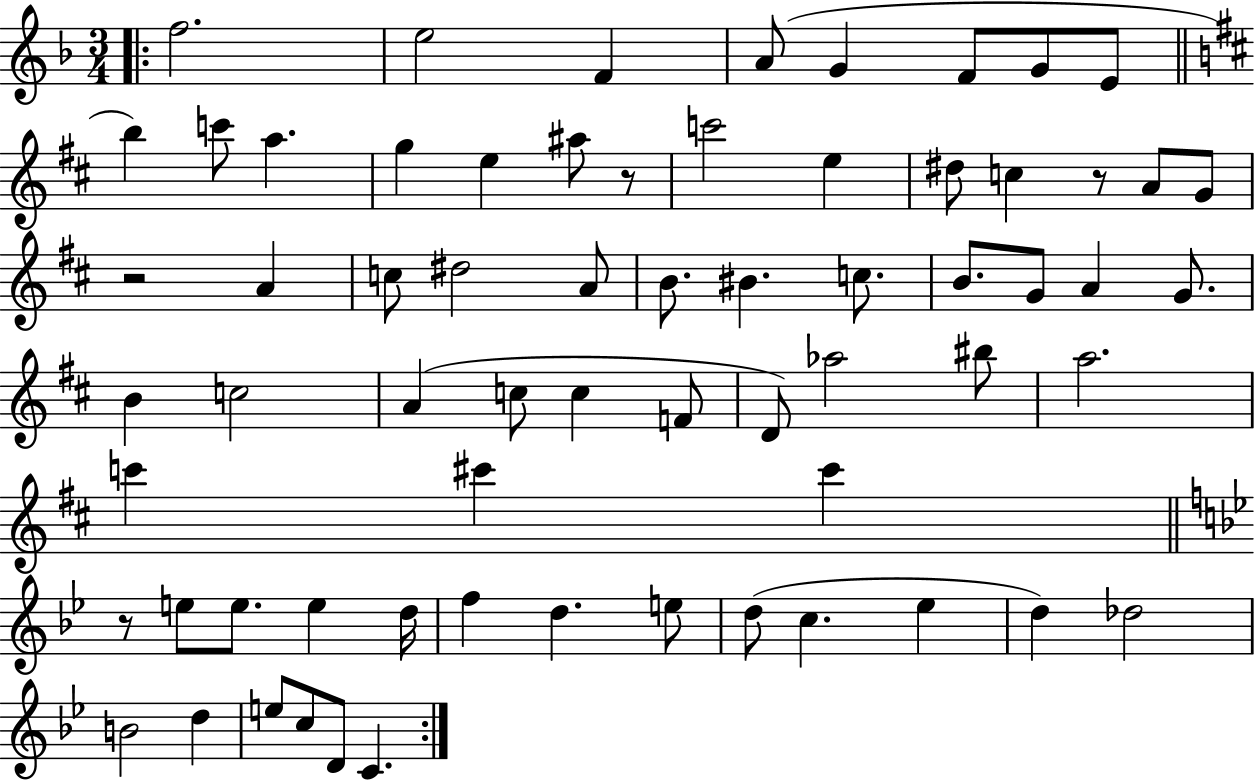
{
  \clef treble
  \numericTimeSignature
  \time 3/4
  \key f \major
  \repeat volta 2 { \bar ".|:" f''2. | e''2 f'4 | a'8( g'4 f'8 g'8 e'8 | \bar "||" \break \key d \major b''4) c'''8 a''4. | g''4 e''4 ais''8 r8 | c'''2 e''4 | dis''8 c''4 r8 a'8 g'8 | \break r2 a'4 | c''8 dis''2 a'8 | b'8. bis'4. c''8. | b'8. g'8 a'4 g'8. | \break b'4 c''2 | a'4( c''8 c''4 f'8 | d'8) aes''2 bis''8 | a''2. | \break c'''4 cis'''4 cis'''4 | \bar "||" \break \key g \minor r8 e''8 e''8. e''4 d''16 | f''4 d''4. e''8 | d''8( c''4. ees''4 | d''4) des''2 | \break b'2 d''4 | e''8 c''8 d'8 c'4. | }
}